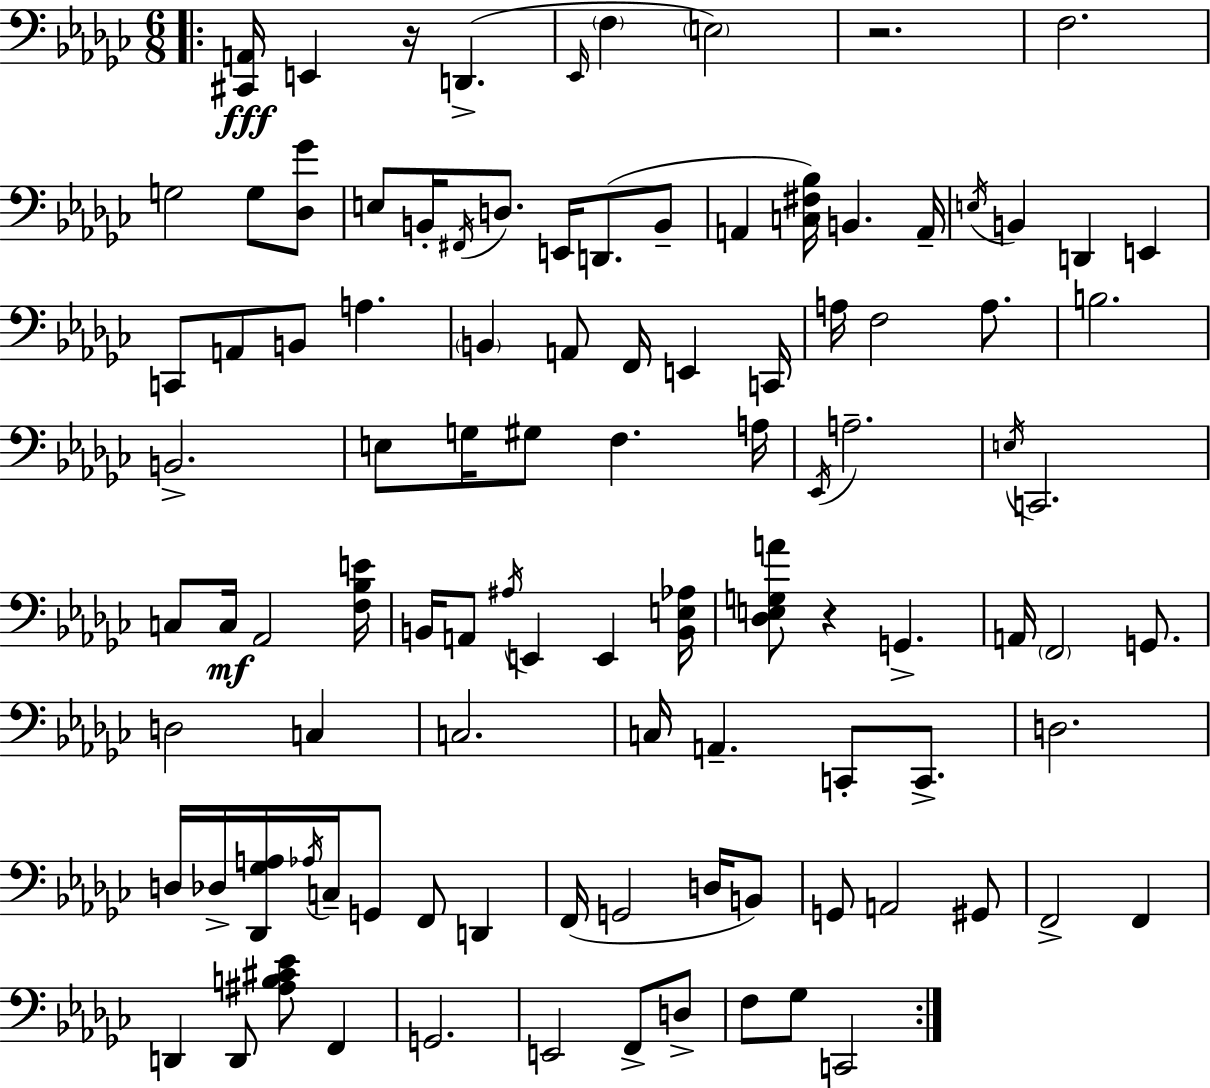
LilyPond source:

{
  \clef bass
  \numericTimeSignature
  \time 6/8
  \key ees \minor
  \repeat volta 2 { \bar ".|:" <cis, a,>16\fff e,4 r16 d,4.->( | \grace { ees,16 } \parenthesize f4 \parenthesize e2) | r2. | f2. | \break g2 g8 <des ges'>8 | e8 b,16-. \acciaccatura { fis,16 } d8. e,16 d,8.( b,8-- | a,4 <c fis bes>16) b,4. a,16-- | \acciaccatura { e16 } b,4 d,4 e,4 | \break c,8 a,8 b,8 a4. | \parenthesize b,4 a,8 f,16 e,4 c,16 | a16 f2 a8. | b2. | \break b,2.-> | e8 g16 gis8 f4. a16 | \acciaccatura { ees,16 } a2.-- | \acciaccatura { e16 } c,2. | \break c8 c16\mf aes,2 <f bes e'>16 | b,16 a,8 \acciaccatura { ais16 } e,4 e,4 <b, e aes>16 | <des e g a'>8 r4 g,4.-> | a,16 \parenthesize f,2 g,8. | \break d2 c4 | c2. | c16 a,4.-- c,8-. c,8.-> | d2. | \break d16 des16-> <des, ges a>16 \acciaccatura { aes16 } c16-- g,8 f,8 d,4 | f,16( g,2 d16 b,8) | g,8 a,2 gis,8 | f,2-> f,4 | \break d,4 d,8 <ais b cis' ees'>8 f,4 | g,2. | e,2 f,8-> d8-> | f8 ges8 c,2 | \break }
}